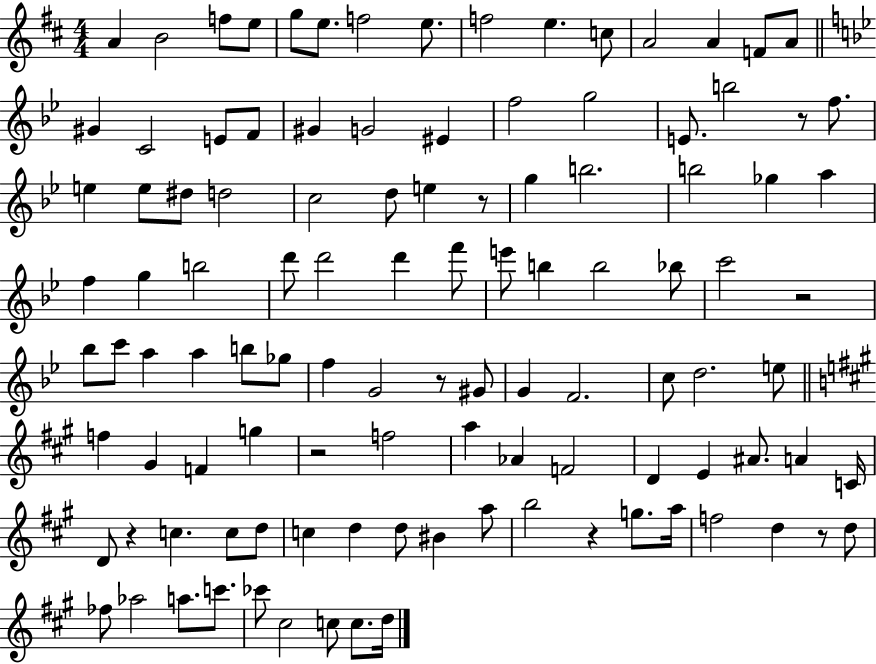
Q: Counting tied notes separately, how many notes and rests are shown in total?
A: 110